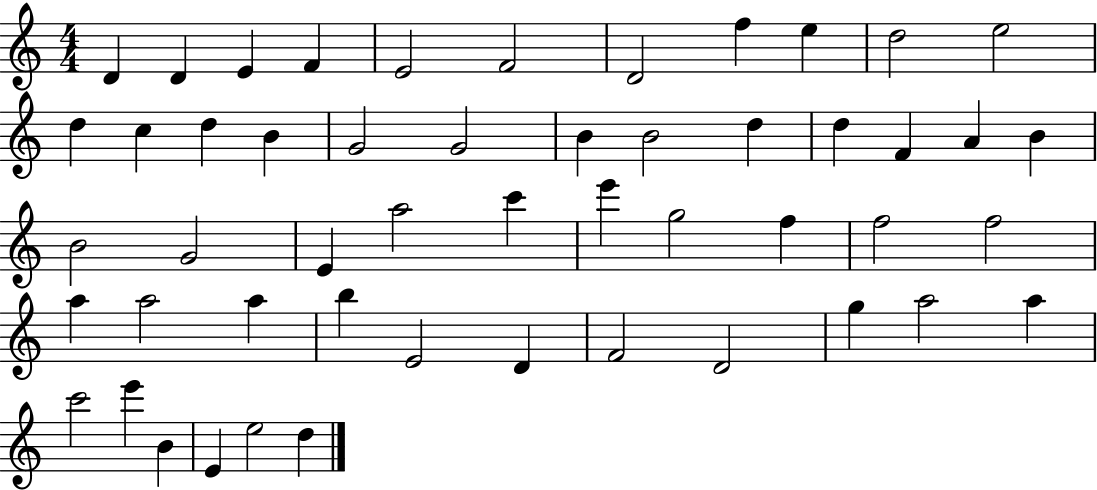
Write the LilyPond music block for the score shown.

{
  \clef treble
  \numericTimeSignature
  \time 4/4
  \key c \major
  d'4 d'4 e'4 f'4 | e'2 f'2 | d'2 f''4 e''4 | d''2 e''2 | \break d''4 c''4 d''4 b'4 | g'2 g'2 | b'4 b'2 d''4 | d''4 f'4 a'4 b'4 | \break b'2 g'2 | e'4 a''2 c'''4 | e'''4 g''2 f''4 | f''2 f''2 | \break a''4 a''2 a''4 | b''4 e'2 d'4 | f'2 d'2 | g''4 a''2 a''4 | \break c'''2 e'''4 b'4 | e'4 e''2 d''4 | \bar "|."
}